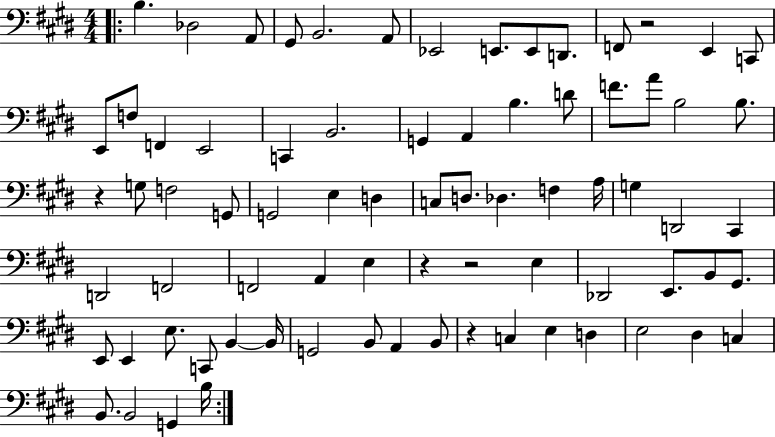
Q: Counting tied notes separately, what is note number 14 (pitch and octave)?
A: E2